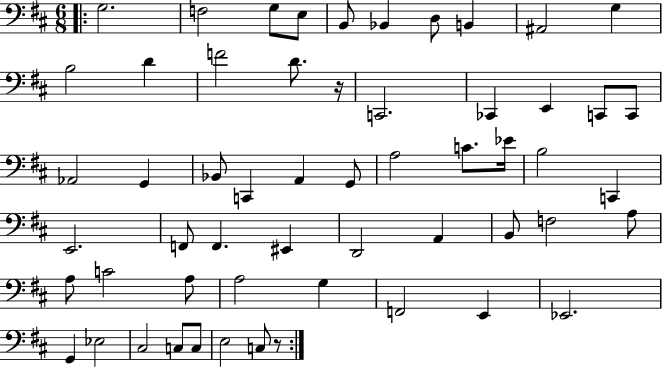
{
  \clef bass
  \numericTimeSignature
  \time 6/8
  \key d \major
  \repeat volta 2 { \bar ".|:" g2. | f2 g8 e8 | b,8 bes,4 d8 b,4 | ais,2 g4 | \break b2 d'4 | f'2 d'8. r16 | c,2. | ces,4 e,4 c,8 c,8 | \break aes,2 g,4 | bes,8 c,4 a,4 g,8 | a2 c'8. ees'16 | b2 c,4 | \break e,2. | f,8 f,4. eis,4 | d,2 a,4 | b,8 f2 a8 | \break a8 c'2 a8 | a2 g4 | f,2 e,4 | ees,2. | \break g,4 ees2 | cis2 c8 c8 | e2 c8 r8 | }
}